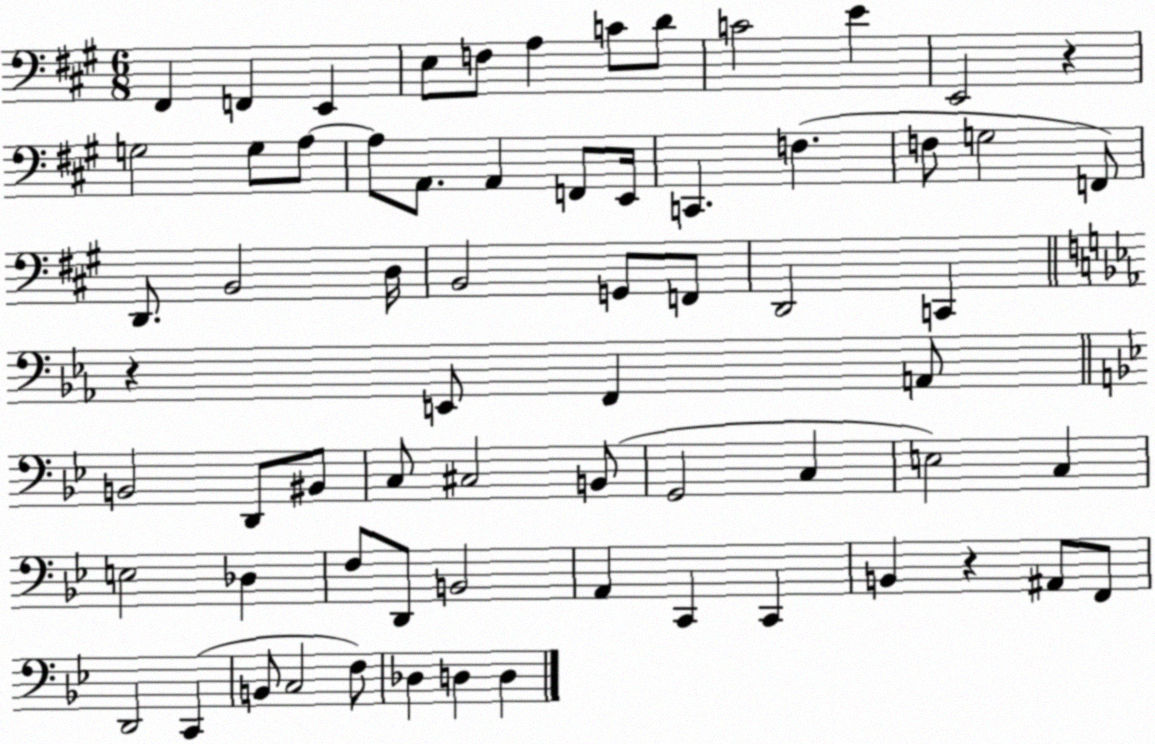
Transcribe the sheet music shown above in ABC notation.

X:1
T:
M:6/8
L:1/8
K:A clef=bass
F,,2 =F,,2 E,,2 | E, =F, A,2 =C D | =C4 E2 | E,,4 z2 |
=G,4 =G, A,- | A, A,,3/2 A,,2 =F,, E,,/2 | =C,,3 (=F,3 | =F, =G,4 =F,,) |
D,,3/2 B,,4 D,/2 | B,,4 =G,, =F,, | D,,4 =C,,2 ||
K:Cm clef=bass
z2 =E,, F,,2 =A,, ||
K:Bb clef=bass
=B,,4 D,, ^B,, | C, ^C,4 (=B,, | G,,4 C,2 | =E,4) C,2 |
=E,4 _D,2 | F, D,, =B,,4 | A,,2 C,,2 C,,2 | =B,,2 z2 ^A,, F,, |
D,,4 (C,,2 | =B,, C,4 F,) | _D,2 =D,2 =D,2 |]